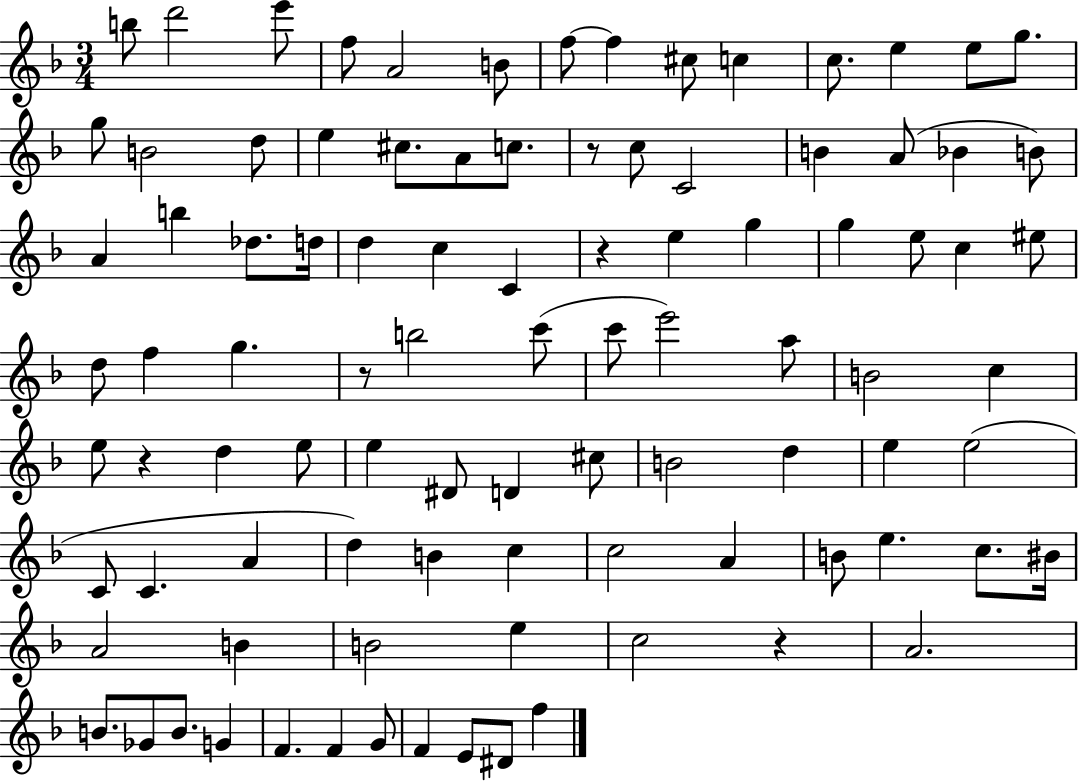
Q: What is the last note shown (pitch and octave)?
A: F5